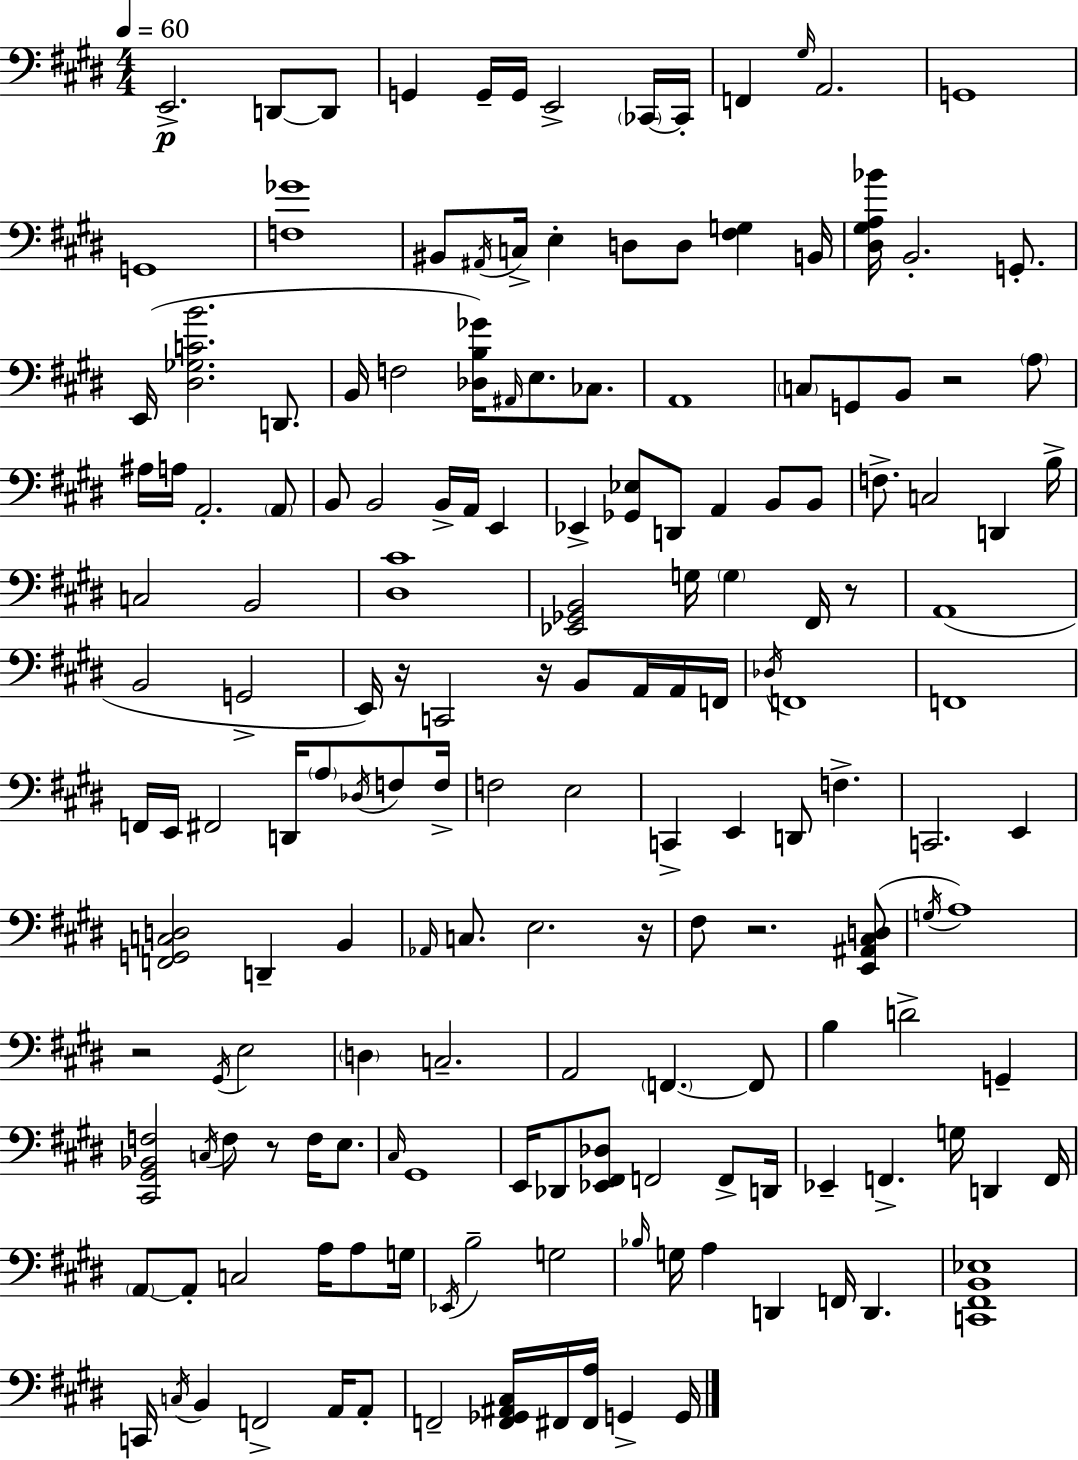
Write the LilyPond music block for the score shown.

{
  \clef bass
  \numericTimeSignature
  \time 4/4
  \key e \major
  \tempo 4 = 60
  e,2.->\p d,8~ d,8 | g,4 g,16-- g,16 e,2-> \parenthesize ces,16~ ces,16-. | f,4 \grace { gis16 } a,2. | g,1 | \break g,1 | <f ges'>1 | bis,8 \acciaccatura { ais,16 } c16-> e4-. d8 d8 <fis g>4 b,16 | <dis gis a bes'>16 b,2.-. g,8.-. | \break e,16( <dis ges c' b'>2. d,8. | b,16 f2 <des b ges'>16) \grace { ais,16 } e8. ces8. | a,1 | \parenthesize c8 g,8 b,8 r2 \parenthesize a8 | \break ais16 a16 a,2.-. \parenthesize a,8 | b,8 b,2 b,16-> a,16 e,4 | ees,4-> <ges, ees>8 d,8 a,4 b,8 b,8 | f8.-> c2 d,4 b16-> | \break c2 b,2 | <dis cis'>1 | <ees, ges, b,>2 g16 \parenthesize g4 fis,16 r8 | a,1( | \break b,2 g,2-> | e,16) r16 c,2 r16 b,8 a,16 a,16 f,16 | \acciaccatura { des16 } f,1 | f,1 | \break f,16 e,16 fis,2 d,16 \parenthesize a8 \acciaccatura { des16 } f8 f16-> | f2 e2 | c,4-> e,4 d,8 f4.-> | c,2. e,4 | \break <f, g, c d>2 d,4-- b,4 | \grace { aes,16 } c8. e2. r16 | fis8 r2. <e, ais, cis d>8( | \acciaccatura { g16 } a1) | \break r2 \acciaccatura { gis,16 } e2 | \parenthesize d4 c2.-- | a,2 \parenthesize f,4.~ f,8 | b4 d'2-> g,4-- | \break <cis, gis, bes, f>2 \acciaccatura { c16 } f8 r8 f16 e8. | \grace { cis16 } gis,1 | e,16 des,8 <ees, fis, des>8 f,2 f,8-> d,16 | ees,4-- f,4.-> g16 d,4 f,16 | \break \parenthesize a,8~ a,8-. c2 a16 a8 g16 | \acciaccatura { ees,16 } b2-- g2 | \grace { bes16 } g16 a4 d,4 f,16 d,4. | <c, fis, b, ees>1 | \break c,16 \acciaccatura { c16 } b,4 f,2-> a,16 a,8-. | f,2-- <f, ges, ais, cis>16 fis,16 <fis, a>16 g,4-> g,16 | \bar "|."
}